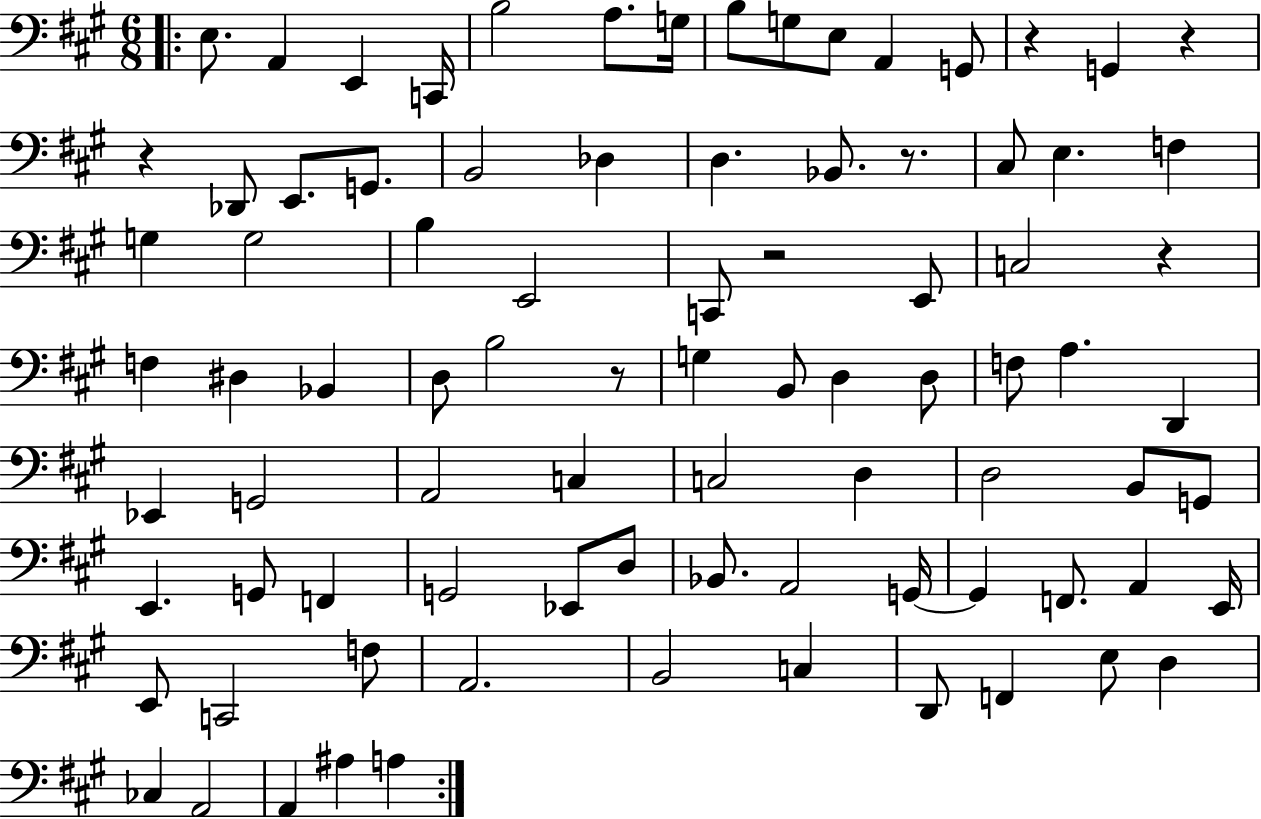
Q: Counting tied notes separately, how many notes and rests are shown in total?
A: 86